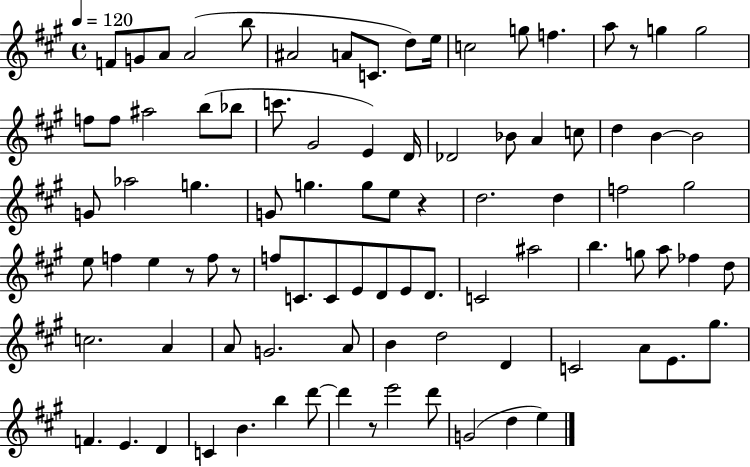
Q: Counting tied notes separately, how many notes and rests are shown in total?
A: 91